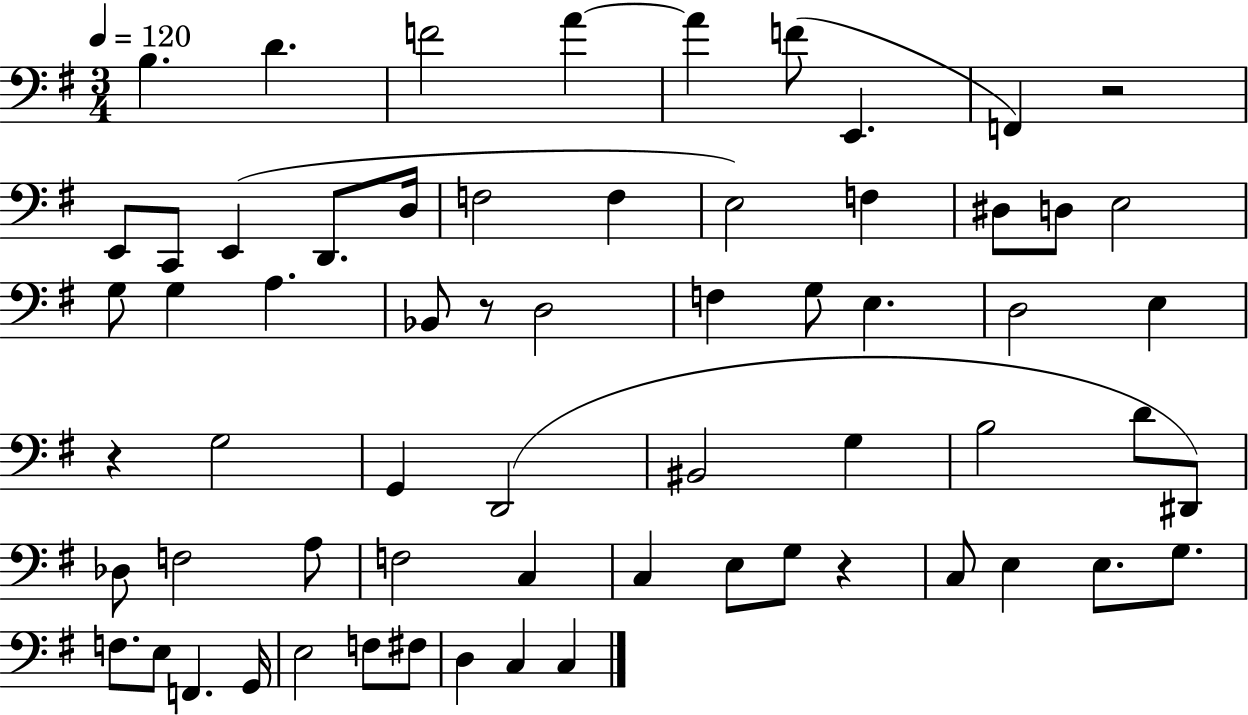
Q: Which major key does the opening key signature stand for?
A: G major